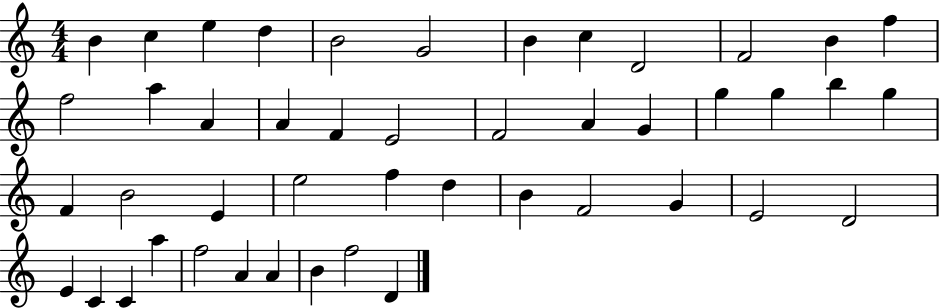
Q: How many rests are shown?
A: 0